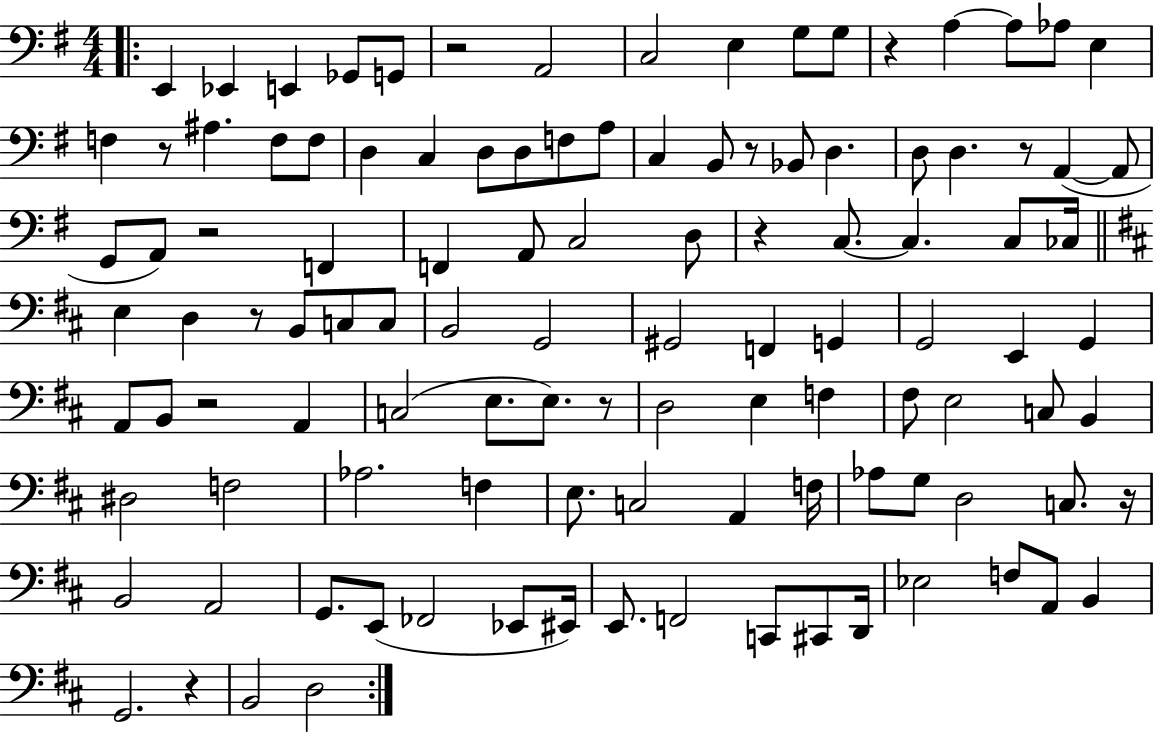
X:1
T:
M:4/4
L:1/8
K:G clef=bass
|: E,,2 _E,,2 =E,,2 _G,, =G,, | z4 A,,4 | C,4 E,2 G, G, | z2 A,2- A, _A, E,2 |
=F,2 z ^A,3 =F, =F, | D,2 C,2 D, D, =F, A, | C,2 B,, z _B,, D,3 | D, D,3 z (A,,2- A,, |
G,, A,,) z4 =F,,2 | =F,,2 A,, C,4 D, | z2 C,3/2- C,3 C, _C,/2 ||
K:D clef=bass
E,2 D,2 z B,, =C, =C, | B,,4 G,,4 | ^G,,4 =F,,2 =G,,2 | G,,4 E,,2 G,,2 |
A,, B,, z4 A,,2 | (=C,4 E,3/2 E,3/2) z | D,4 E,2 =F,2 | F, E,4 =C, B,,2 |
^D,4 =F,4 | _A,6 =F,2 | E,3/2 =C,4 A,,2 =F,/2 | _A, G, D,4 =C,3/2 z/2 |
B,,4 A,,4 | G,,3/2 (E,, _F,,4 _E,, ^E,,/2) | E,,3/2 =F,,4 =C,, ^C,, D,,/2 | _E,4 =F, A,, B,,2 |
G,,6 z2 | B,,4 D,4 :|